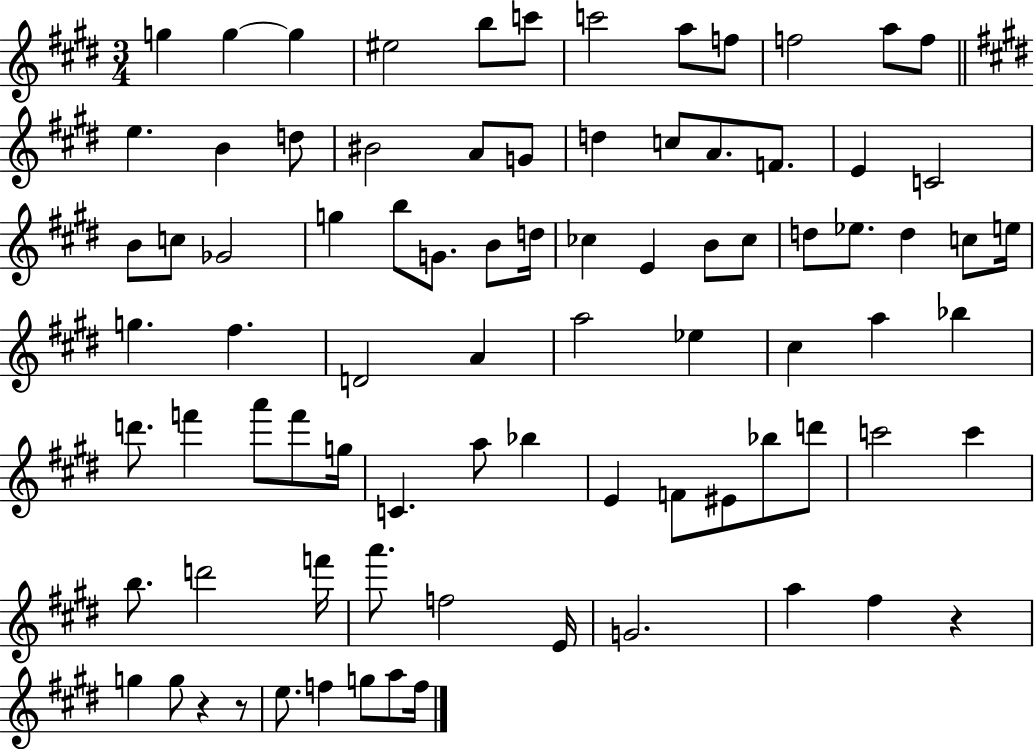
G5/q G5/q G5/q E#5/h B5/e C6/e C6/h A5/e F5/e F5/h A5/e F5/e E5/q. B4/q D5/e B#4/h A4/e G4/e D5/q C5/e A4/e. F4/e. E4/q C4/h B4/e C5/e Gb4/h G5/q B5/e G4/e. B4/e D5/s Cb5/q E4/q B4/e Cb5/e D5/e Eb5/e. D5/q C5/e E5/s G5/q. F#5/q. D4/h A4/q A5/h Eb5/q C#5/q A5/q Bb5/q D6/e. F6/q A6/e F6/e G5/s C4/q. A5/e Bb5/q E4/q F4/e E#4/e Bb5/e D6/e C6/h C6/q B5/e. D6/h F6/s A6/e. F5/h E4/s G4/h. A5/q F#5/q R/q G5/q G5/e R/q R/e E5/e. F5/q G5/e A5/e F5/s